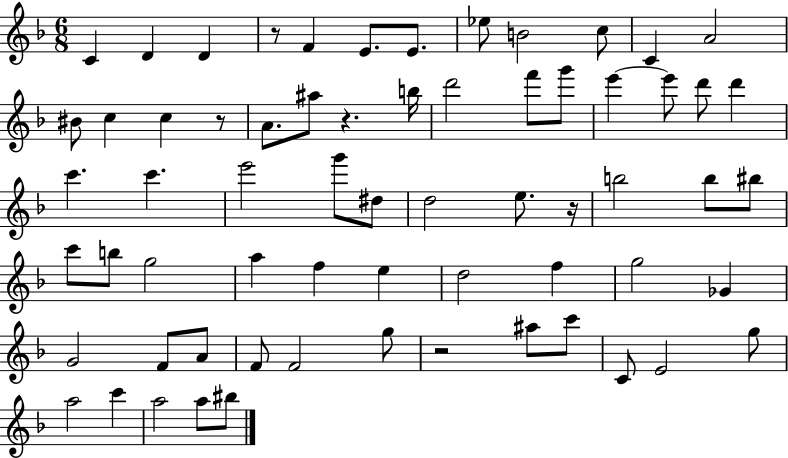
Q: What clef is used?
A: treble